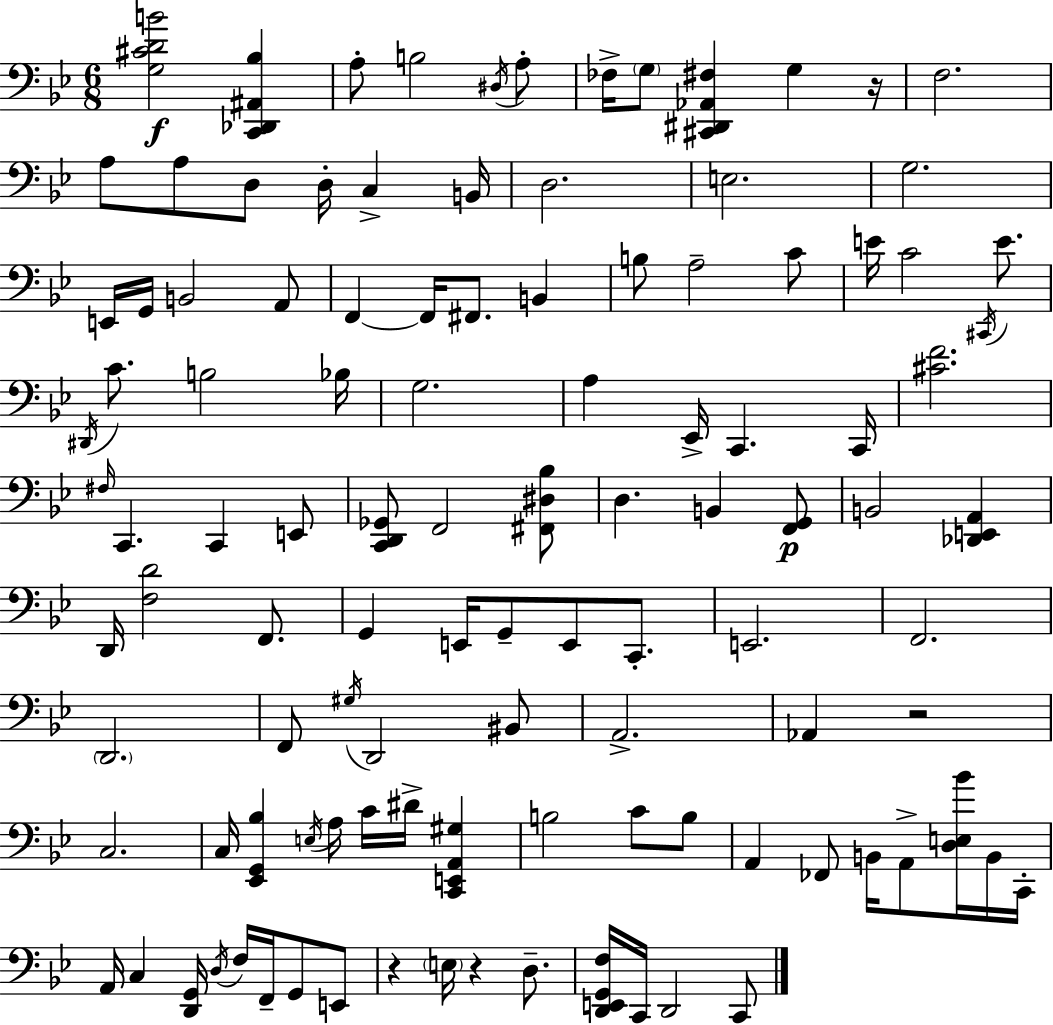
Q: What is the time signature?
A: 6/8